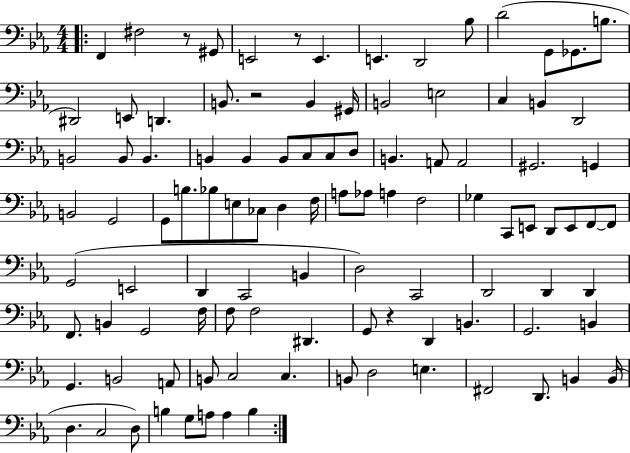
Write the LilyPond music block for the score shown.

{
  \clef bass
  \numericTimeSignature
  \time 4/4
  \key ees \major
  \repeat volta 2 { \bar ".|:" f,4 fis2 r8 gis,8 | e,2 r8 e,4. | e,4. d,2 bes8 | d'2( g,8 ges,8. b8. | \break dis,2) e,8 d,4. | b,8. r2 b,4 gis,16 | b,2 e2 | c4 b,4 d,2 | \break b,2 b,8 b,4. | b,4 b,4 b,8 c8 c8 d8 | b,4. a,8 a,2 | gis,2. g,4 | \break b,2 g,2 | g,8 b8. bes8 e8 ces8 d4 f16 | a8 aes8 a4 f2 | ges4 c,8 e,8 d,8 e,8 f,8~ f,8 | \break g,2( e,2 | d,4 c,2 b,4 | d2) c,2 | d,2 d,4 d,4 | \break f,8. b,4 g,2 f16 | f8 f2 dis,4. | g,8 r4 d,4 b,4. | g,2. b,4 | \break g,4. b,2 a,8 | b,8 c2 c4. | b,8 d2 e4. | fis,2 d,8. b,4 b,16( | \break d4. c2 d8) | b4 g8 a8 a4 b4 | }
}